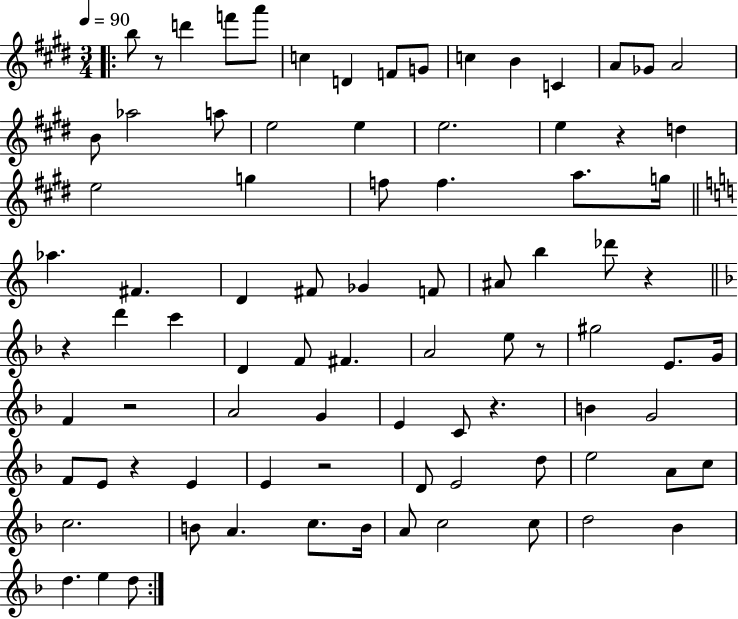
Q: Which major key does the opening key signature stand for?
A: E major